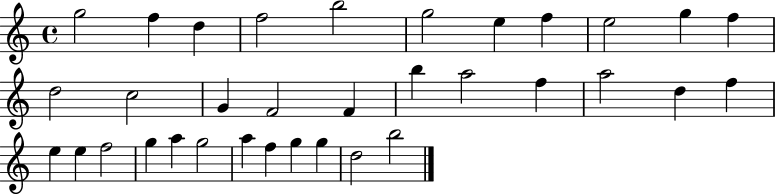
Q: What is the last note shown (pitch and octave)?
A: B5